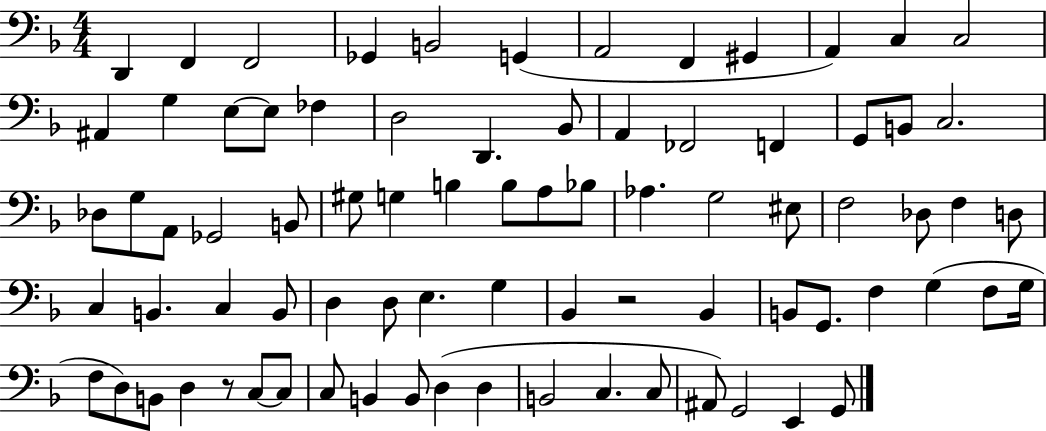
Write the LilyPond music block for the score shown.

{
  \clef bass
  \numericTimeSignature
  \time 4/4
  \key f \major
  d,4 f,4 f,2 | ges,4 b,2 g,4( | a,2 f,4 gis,4 | a,4) c4 c2 | \break ais,4 g4 e8~ e8 fes4 | d2 d,4. bes,8 | a,4 fes,2 f,4 | g,8 b,8 c2. | \break des8 g8 a,8 ges,2 b,8 | gis8 g4 b4 b8 a8 bes8 | aes4. g2 eis8 | f2 des8 f4 d8 | \break c4 b,4. c4 b,8 | d4 d8 e4. g4 | bes,4 r2 bes,4 | b,8 g,8. f4 g4( f8 g16 | \break f8 d8) b,8 d4 r8 c8~ c8 | c8 b,4 b,8 d4( d4 | b,2 c4. c8 | ais,8) g,2 e,4 g,8 | \break \bar "|."
}